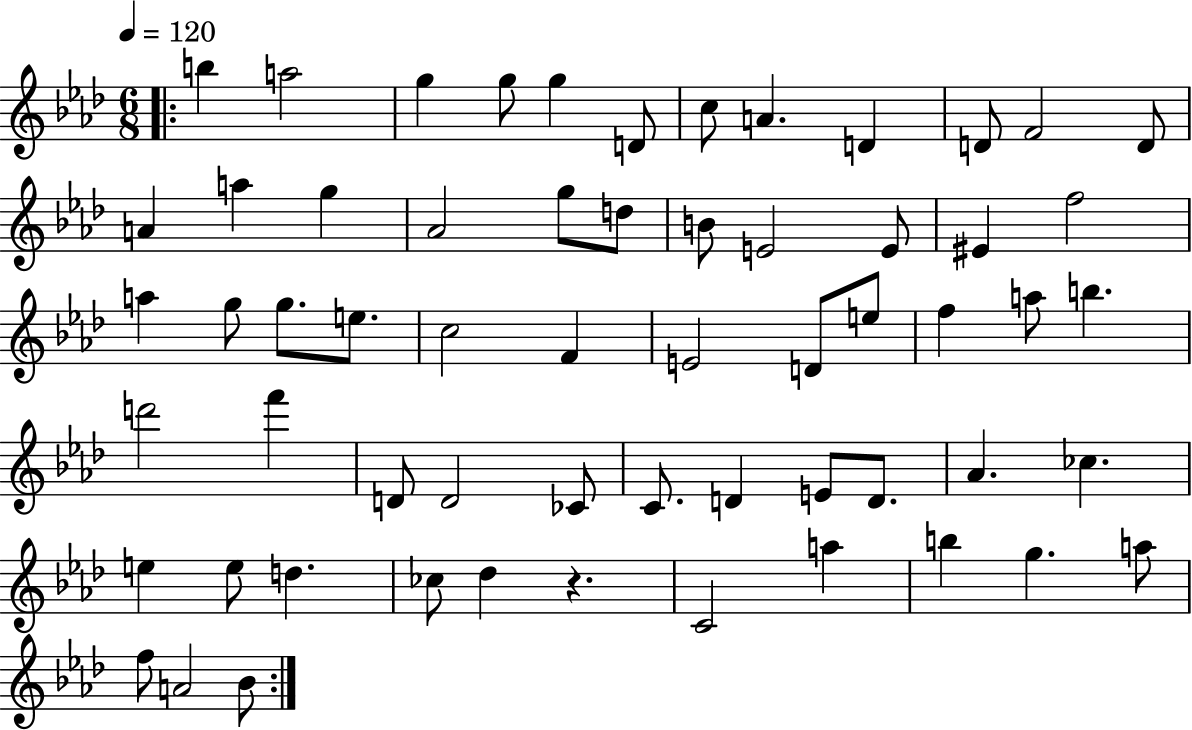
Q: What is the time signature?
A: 6/8